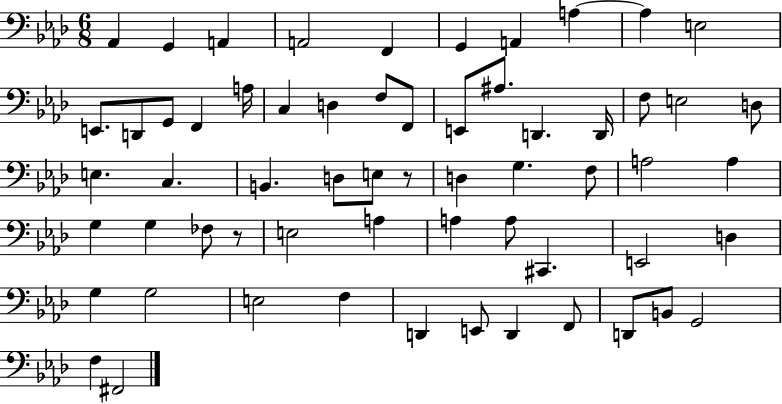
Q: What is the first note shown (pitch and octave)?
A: Ab2